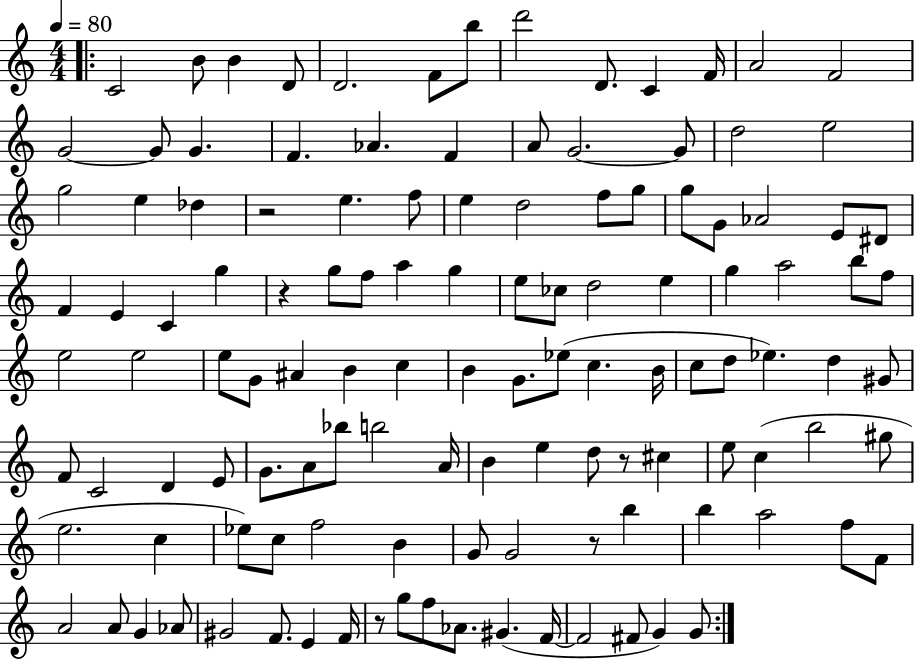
X:1
T:
M:4/4
L:1/8
Q:1/4=80
K:C
|: C4 B B2 D | D6 F b | d'4 D3/2 C2 F/2 | A4 F4 |
G4- G G3 | F3 _A3 F2 | A G6- G | d4 e4 |
g4 e2 _d2 | z4 e3 f | e2 d4 f g | g G _A4 E ^D |
F2 E2 C2 g2 | z2 g f a2 g2 | e _c d4 e2 | g2 a4 b f |
e4 e4 | e G ^A2 B2 c2 | B2 G3/2 (_e c3 B/2 | c d _e3) d2 ^G |
F C4 D2 E | G3/2 A _b =b4 A/2 | B2 e2 d z ^c2 | e (c2 b4 ^g |
e6 c2 | _e) c f4 B2 | G G4 z b2 | b2 a4 f F |
A4 A G2 _A | ^G4 F3/2 E2 F/2 | z g f _A3/2 (^G3 F/2- | F4 ^F G2) G :|